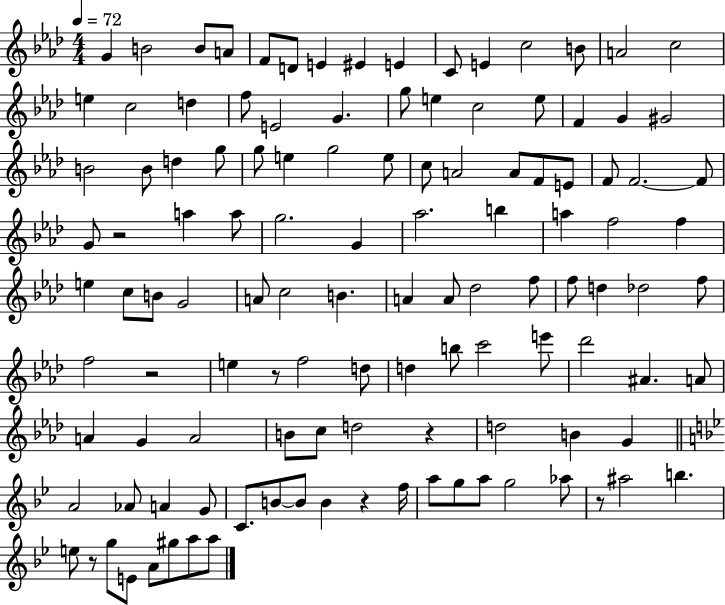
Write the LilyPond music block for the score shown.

{
  \clef treble
  \numericTimeSignature
  \time 4/4
  \key aes \major
  \tempo 4 = 72
  g'4 b'2 b'8 a'8 | f'8 d'8 e'4 eis'4 e'4 | c'8 e'4 c''2 b'8 | a'2 c''2 | \break e''4 c''2 d''4 | f''8 e'2 g'4. | g''8 e''4 c''2 e''8 | f'4 g'4 gis'2 | \break b'2 b'8 d''4 g''8 | g''8 e''4 g''2 e''8 | c''8 a'2 a'8 f'8 e'8 | f'8 f'2.~ f'8 | \break g'8 r2 a''4 a''8 | g''2. g'4 | aes''2. b''4 | a''4 f''2 f''4 | \break e''4 c''8 b'8 g'2 | a'8 c''2 b'4. | a'4 a'8 des''2 f''8 | f''8 d''4 des''2 f''8 | \break f''2 r2 | e''4 r8 f''2 d''8 | d''4 b''8 c'''2 e'''8 | des'''2 ais'4. a'8 | \break a'4 g'4 a'2 | b'8 c''8 d''2 r4 | d''2 b'4 g'4 | \bar "||" \break \key bes \major a'2 aes'8 a'4 g'8 | c'8. b'8~ b'8 b'4 r4 f''16 | a''8 g''8 a''8 g''2 aes''8 | r8 ais''2 b''4. | \break e''8 r8 g''8 e'8 a'8 gis''8 a''8 a''8 | \bar "|."
}